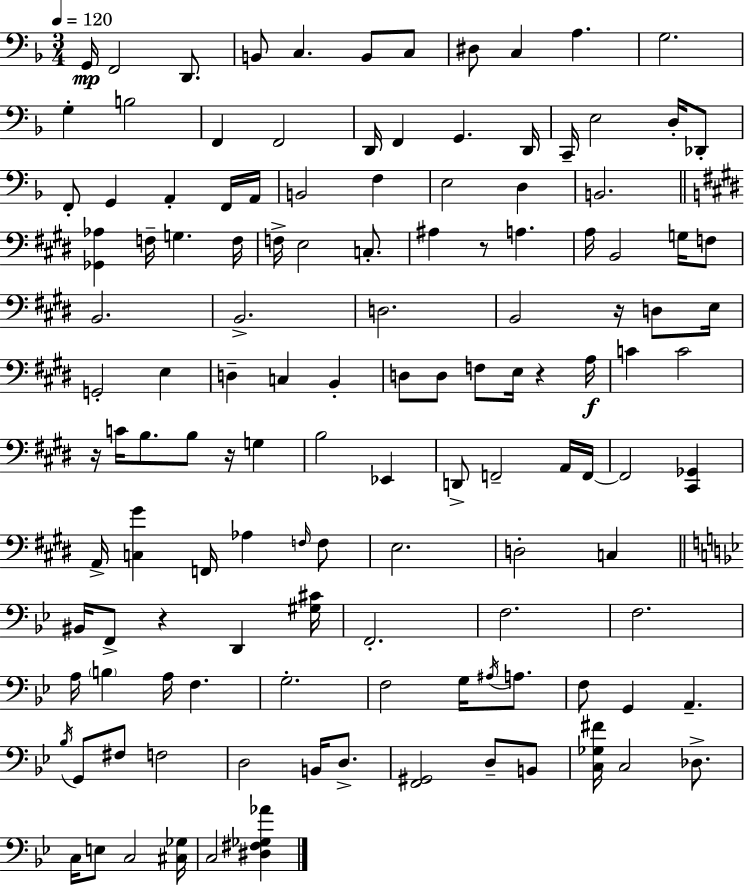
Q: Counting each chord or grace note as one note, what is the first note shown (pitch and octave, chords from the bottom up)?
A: G2